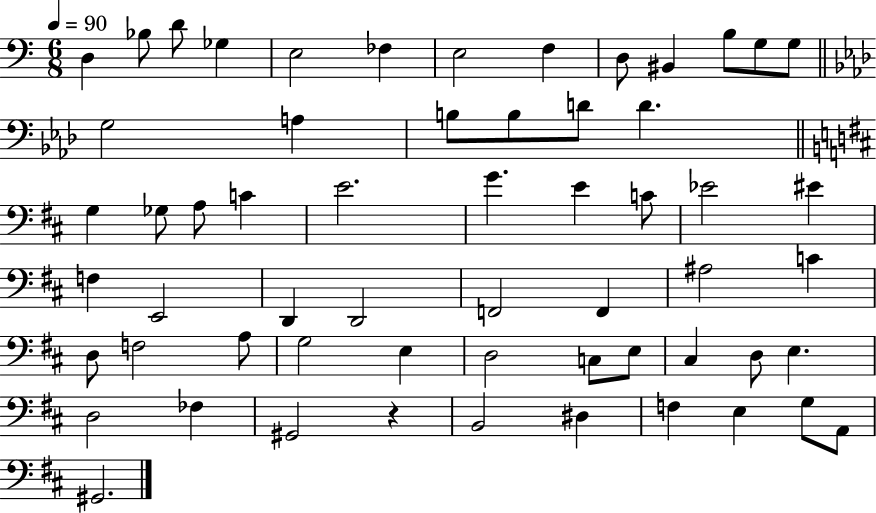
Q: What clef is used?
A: bass